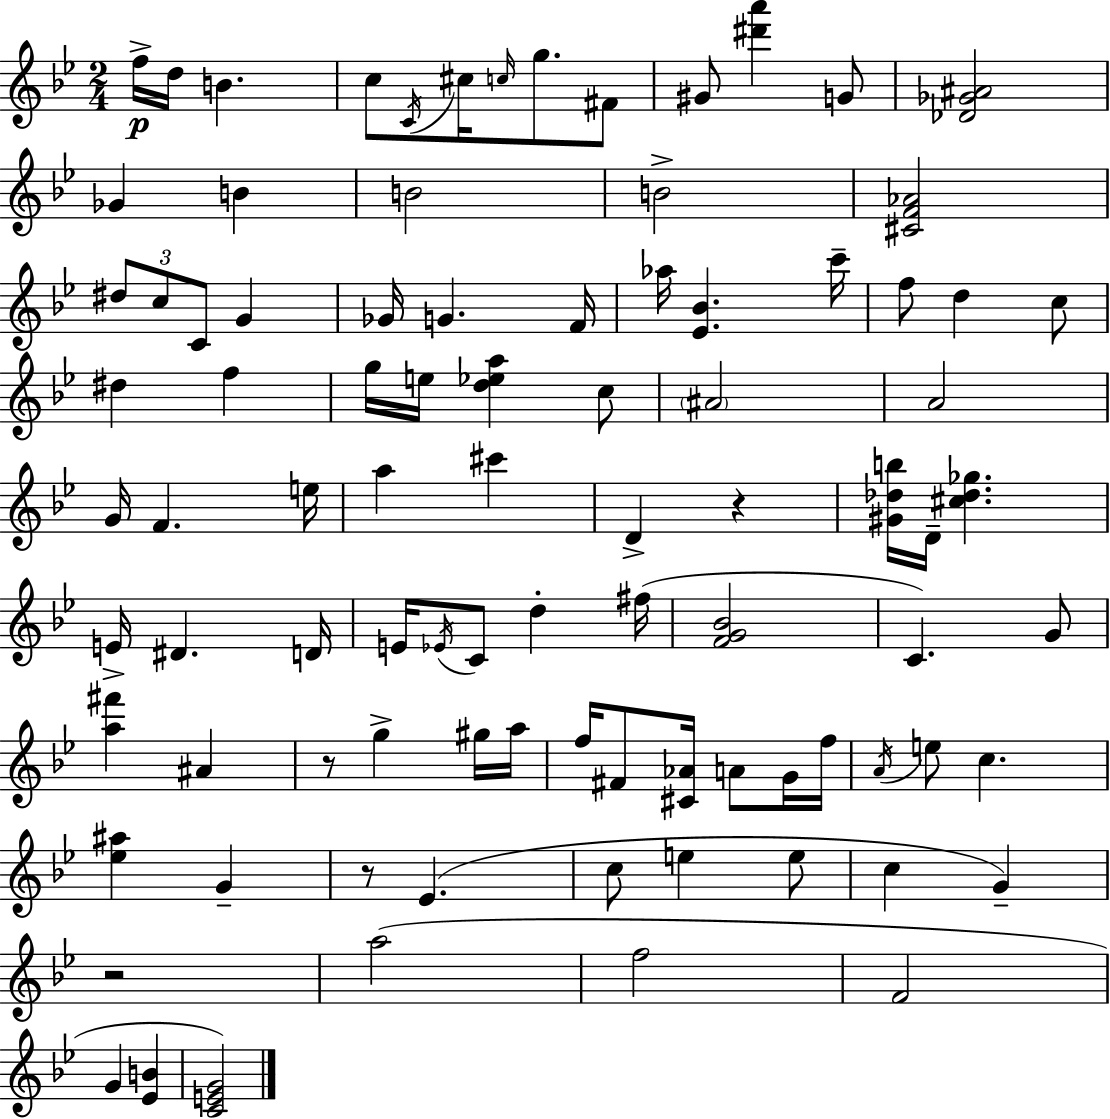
{
  \clef treble
  \numericTimeSignature
  \time 2/4
  \key bes \major
  f''16->\p d''16 b'4. | c''8 \acciaccatura { c'16 } cis''16 \grace { c''16 } g''8. fis'8 | gis'8 <dis''' a'''>4 g'8 | <des' ges' ais'>2 | \break ges'4 b'4 | b'2 | b'2-> | <cis' f' aes'>2 | \break \tuplet 3/2 { dis''8 c''8 c'8 } g'4 | ges'16 g'4. f'16 | aes''16 <ees' bes'>4. c'''16-- | f''8 d''4 c''8 | \break dis''4 f''4 | g''16 e''16 <d'' ees'' a''>4 c''8 | \parenthesize ais'2 | a'2 | \break g'16 f'4. e''16 | a''4 cis'''4 | d'4-> r4 | <gis' des'' b''>16 d'16-- <cis'' des'' ges''>4. | \break e'16-> dis'4. d'16 | e'16 \acciaccatura { ees'16 } c'8 d''4-. fis''16( | <f' g' bes'>2 | c'4.) g'8 | \break <a'' fis'''>4 ais'4 | r8 g''4-> gis''16 a''16 | f''16 fis'8 <cis' aes'>16 a'8 g'16 f''16 | \acciaccatura { a'16 } e''8 c''4. | \break <ees'' ais''>4 g'4-- | r8 ees'4.( | c''8 e''4 e''8 | c''4 g'4--) | \break r2 | a''2( | f''2 | f'2 | \break g'4 <ees' b'>4 | <c' e' g'>2) | \bar "|."
}